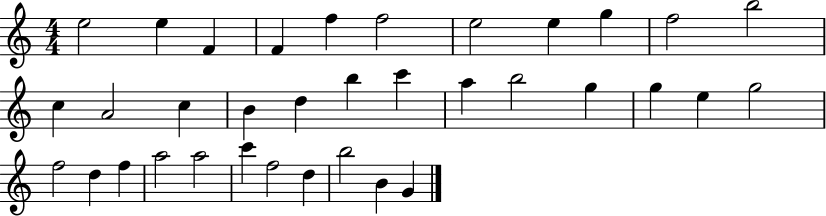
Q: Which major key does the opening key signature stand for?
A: C major